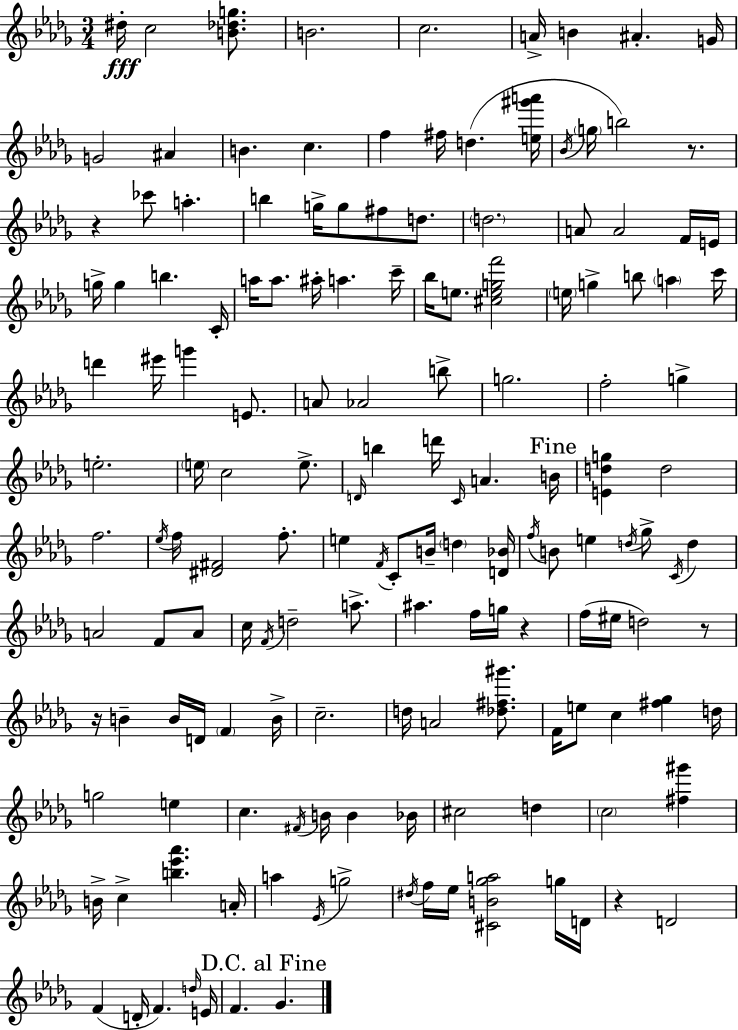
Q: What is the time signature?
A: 3/4